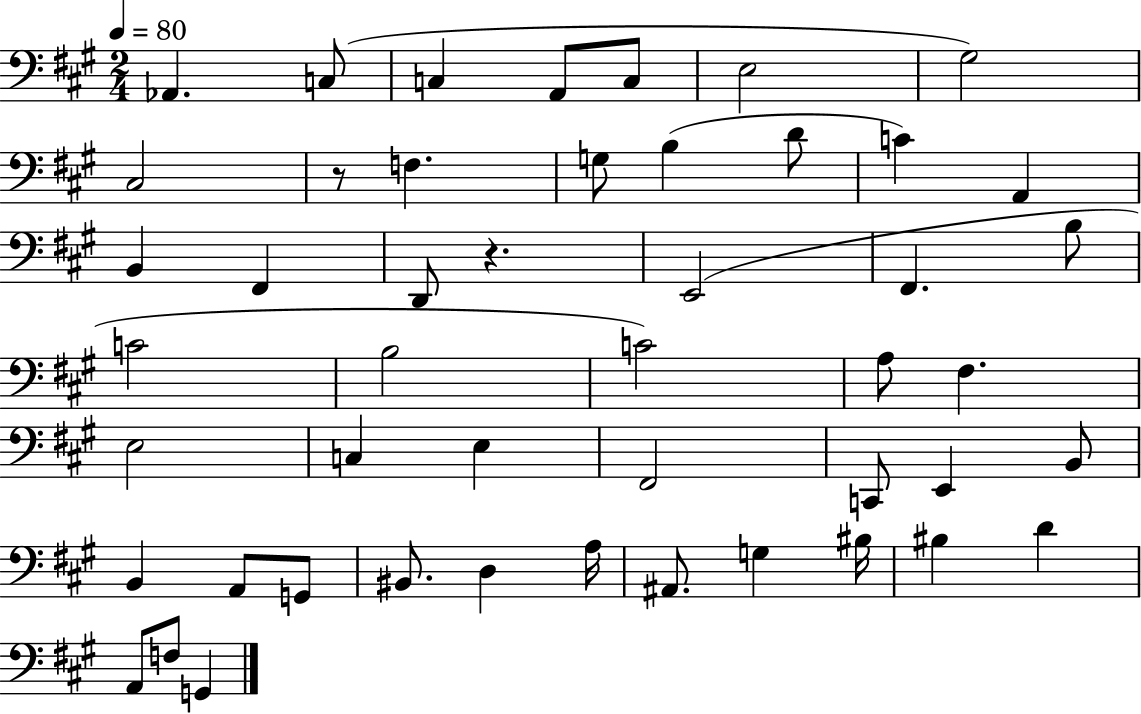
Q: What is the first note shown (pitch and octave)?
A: Ab2